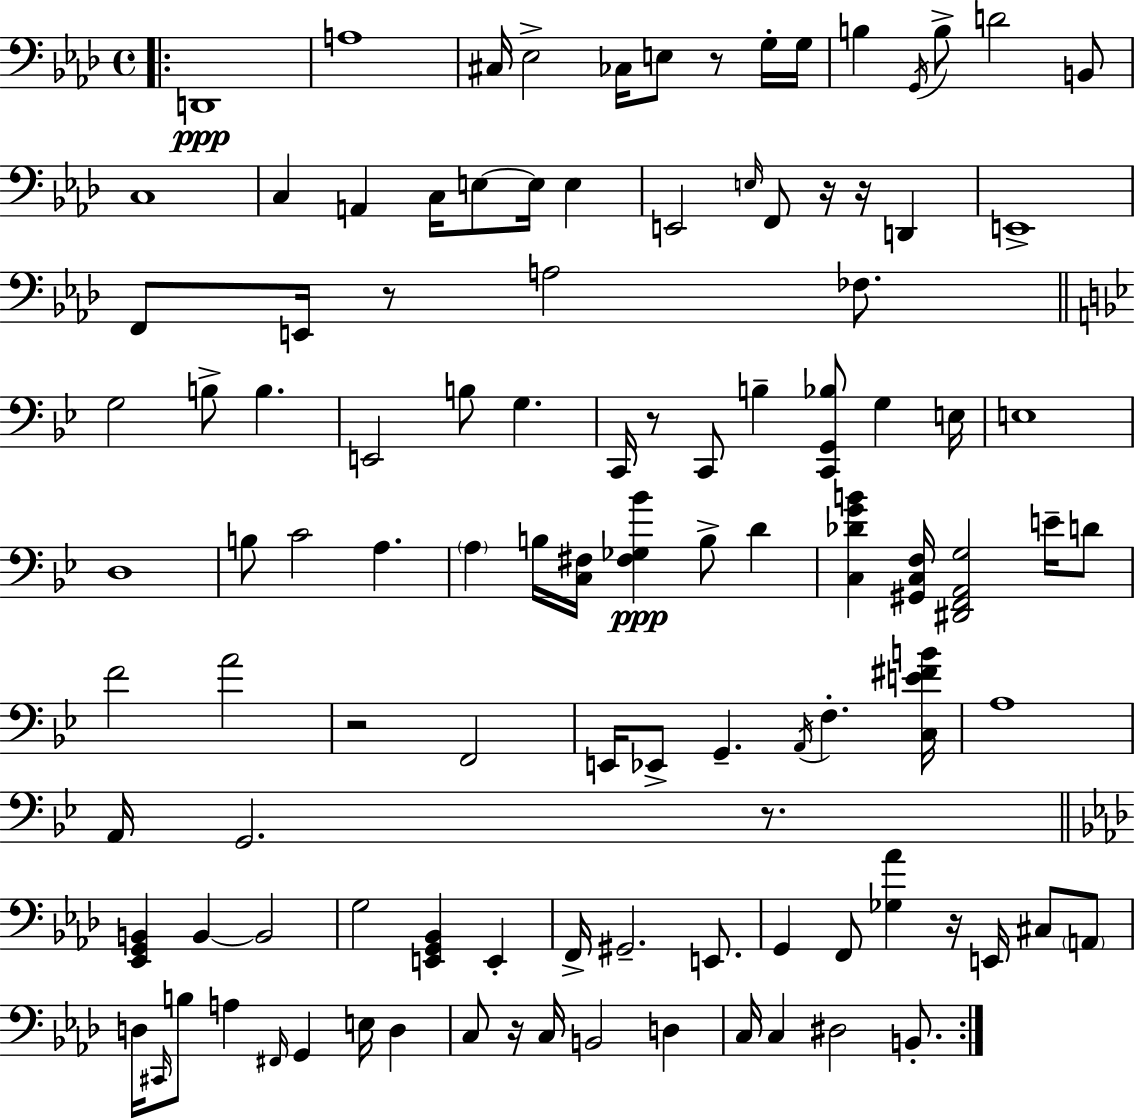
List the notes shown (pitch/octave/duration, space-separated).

D2/w A3/w C#3/s Eb3/h Cb3/s E3/e R/e G3/s G3/s B3/q {G2/s} B3/e D4/h B2/e C3/w C3/q A2/q C3/s E3/e E3/s E3/q E2/h {E3/s} F2/e R/s R/s D2/q E2/w F2/e E2/s R/e A3/h Fb3/e. G3/h B3/e B3/q. E2/h B3/e G3/q. C2/s R/e C2/e B3/q [C2,G2,Bb3]/e G3/q E3/s E3/w D3/w B3/e C4/h A3/q. A3/q B3/s [C3,F#3]/s [F#3,Gb3,Bb4]/q B3/e D4/q [C3,Db4,G4,B4]/q [G#2,C3,F3]/s [D#2,F2,A2,G3]/h E4/s D4/e F4/h A4/h R/h F2/h E2/s Eb2/e G2/q. {A2/s} F3/q. [C3,E4,F#4,B4]/s A3/w A2/s G2/h. R/e. [Eb2,G2,B2]/q B2/q B2/h G3/h [E2,G2,Bb2]/q E2/q F2/s G#2/h. E2/e. G2/q F2/e [Gb3,Ab4]/q R/s E2/s C#3/e A2/e D3/s {C#2/s} B3/e A3/q {F#2/s} G2/q E3/s D3/q C3/e R/s C3/s B2/h D3/q C3/s C3/q D#3/h B2/e.